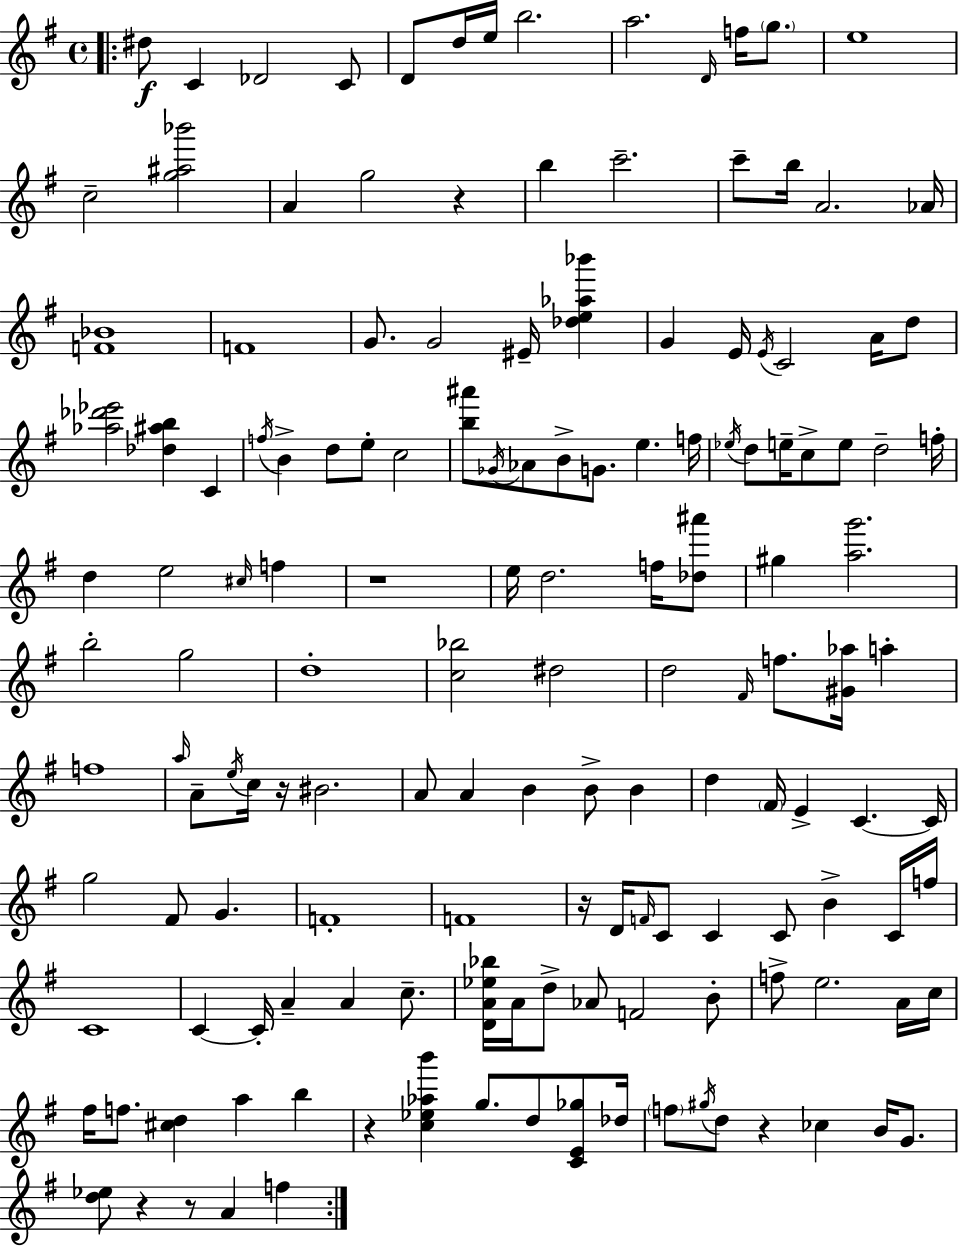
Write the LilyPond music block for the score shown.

{
  \clef treble
  \time 4/4
  \defaultTimeSignature
  \key g \major
  \repeat volta 2 { \bar ".|:" dis''8\f c'4 des'2 c'8 | d'8 d''16 e''16 b''2. | a''2. \grace { d'16 } f''16 \parenthesize g''8. | e''1 | \break c''2-- <g'' ais'' bes'''>2 | a'4 g''2 r4 | b''4 c'''2.-- | c'''8-- b''16 a'2. aes'16 | \break <f' bes'>1 | f'1 | g'8. g'2 eis'16-- <des'' e'' aes'' bes'''>4 | g'4 e'16 \acciaccatura { e'16 } c'2 a'16 d''8 | \break <aes'' des''' ees'''>2 <des'' ais'' b''>4 c'4 | \acciaccatura { f''16 } b'4-> d''8 e''8-. c''2 | <b'' ais'''>8 \acciaccatura { ges'16 } aes'8 b'8-> g'8. e''4. f''16 | \acciaccatura { ees''16 } d''8 e''16-- c''8-> e''8 d''2-- f''16-. | \break d''4 e''2 \grace { cis''16 } f''4 | r1 | e''16 d''2. f''16 <des'' ais'''>8 | gis''4 <a'' g'''>2. | \break b''2-. g''2 | d''1-. | <c'' bes''>2 dis''2 | d''2 \grace { fis'16 } f''8. <gis' aes''>16 a''4-. | \break f''1 | \grace { a''16 } a'8-- \acciaccatura { e''16 } c''16 r16 bis'2. | a'8 a'4 b'4 b'8-> b'4 | d''4 \parenthesize fis'16 e'4-> c'4.~ c'16 | \break g''2 fis'8 g'4. | f'1-. | f'1 | r16 d'16 \grace { f'16 } c'8 c'4 c'8 b'4-> c'16 f''16 | \break c'1 | c'4~ c'16-. a'4-- a'4 c''8.-- | <d' a' ees'' bes''>16 a'16 d''8-> aes'8 f'2 b'8-. | f''8-> e''2. a'16 c''16 | \break fis''16 f''8. <cis'' d''>4 a''4 b''4 | r4 <c'' ees'' aes'' b'''>4 g''8. d''8 <c' e' ges''>8 des''16 | \parenthesize f''8 \acciaccatura { gis''16 } d''8 r4 ces''4 b'16 g'8. | <d'' ees''>8 r4 r8 a'4 f''4 | \break }
}